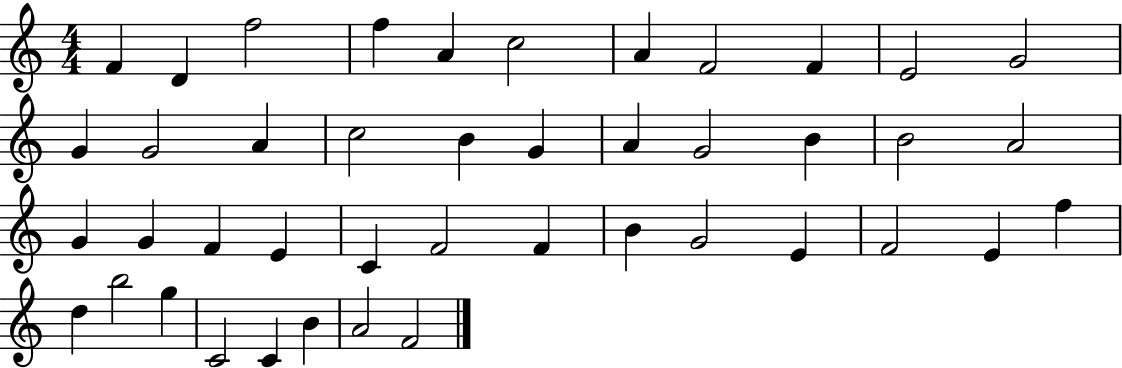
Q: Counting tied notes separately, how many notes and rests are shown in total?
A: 43